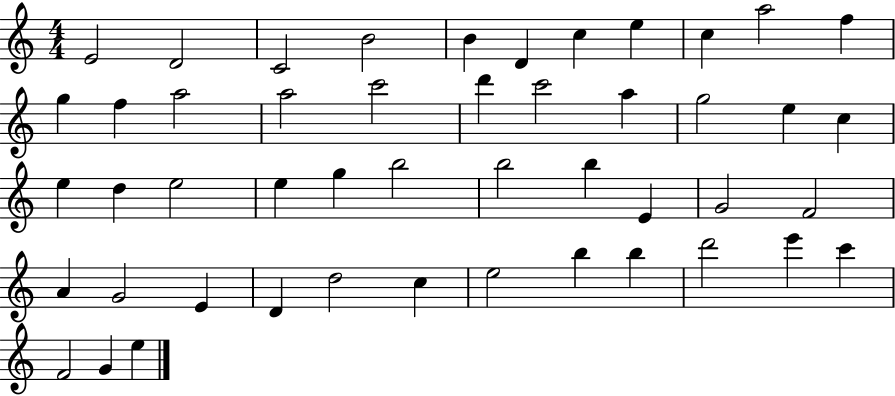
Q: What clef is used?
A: treble